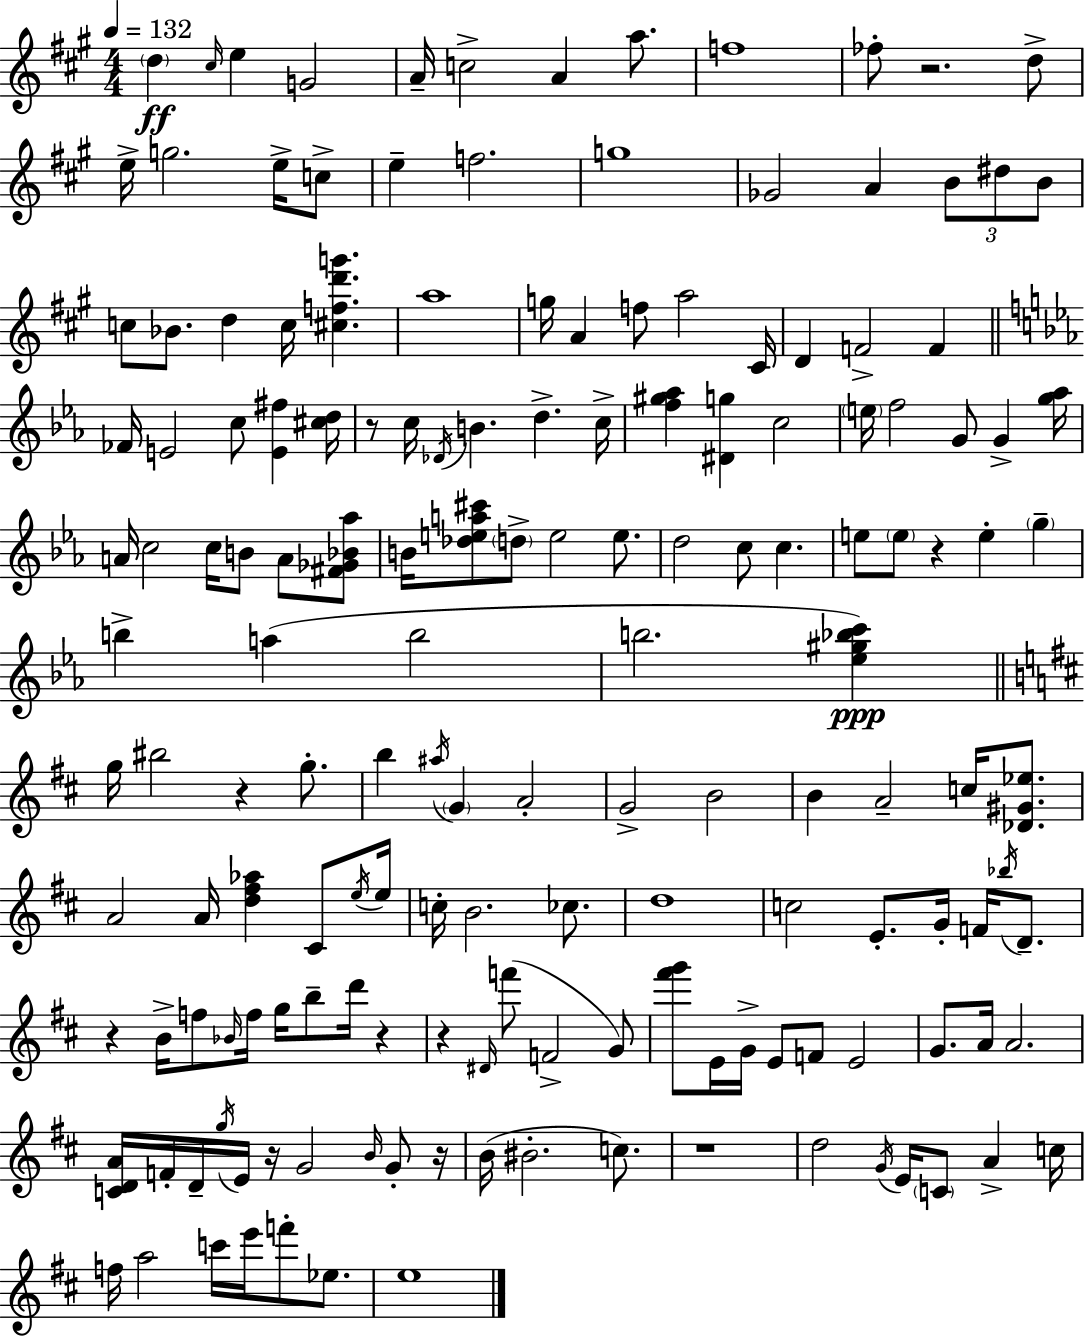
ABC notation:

X:1
T:
M:4/4
L:1/8
Q:1/4=132
K:A
!ff!d2 {c/2} e2 =G4 | !tenuto!A/2 !accent!=c4 A2 a3/2 | =f8 | ._f z6 !accent!d |
!accent!e/2 =g6 !accent!e/2 !accent!=c | !tenuto!e2 =f6 | =g8 | _G4 A2 (3B ^d B |
=c _B3/2 d2 =c/2 [^c=fd'=g']3 | a8 | =g/2 A2 =f a4 C/2 | D2 !accent!=F4 =F2 ||
K:Cm
_F/2 =E4 c [=E^f]2 [^cd]/2 | z c/2 {/_D/2} =B3 !accent!=d3 !accent!c/2 | [f^ga]2 [^D=g]2 c4 | =e/2 f4 G !accent!G2 [ga]/2 |
=A/2 c4 c/2 =B =A [^F_G_B_a] | =B/2 [_d=e=a^c'] !accent!=d =e4 =e3/2 | d4 c c3 | =e =e z2 .=e2 !tenuto!g2 |
!accent!=b2 (=a2 =b4 | =b6 !ppp![e^g_bc']2) ||
K:D
g/2 ^b4 z2 .g3/2 | b2 {/^a/2} G2 .=A4 | !accent!G4 B4 | B2 !tenuto!A4 =c/2 [_D^G_e]3/2 |
A4 A/2 [df_a]2 C {/e/2} e/2 | .=c/2 B6 _c3/2 | d8 | =c4 .E3/2 .G/2 =F/2 {/_b/2} !tenuto!D3/2 |
z2 !accent!B/2 =f {_B/2} =f/2 g/2 !tenuto!=b d'/2 z2 | z2 {^D/2} (=f' !accent!=F4 G) | [f'g'] E/2 !accent!G/2 E =F E4 | G3/2 A/2 A6 |
[=CDA]/2 .=F/2 !tenuto!D/2 {/g/2} E/2 z/2 G4 {B/2} .G z/2 | (B/2 .^B6 =c3/2) | z8 | d4 {/G/2} E/2 =C !accent!A2 =c/2 |
=f/2 a4 =c'/2 e'/2 .=f' _e3/2 | e8 |]